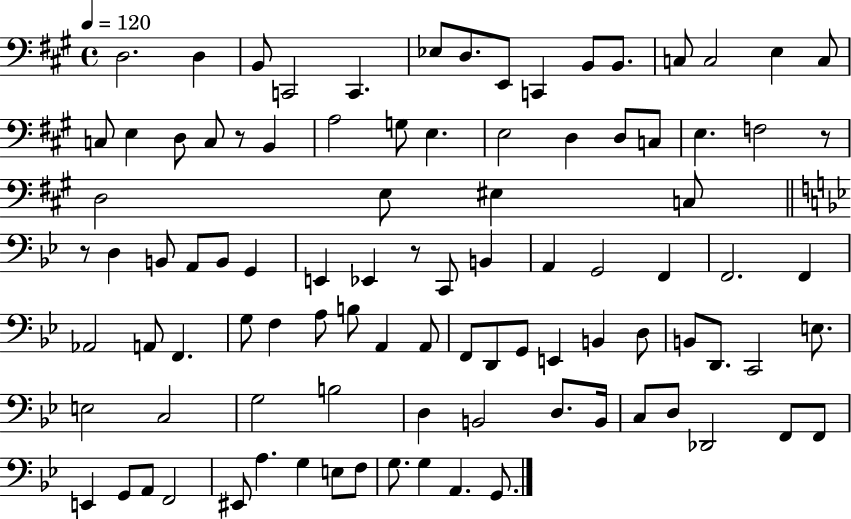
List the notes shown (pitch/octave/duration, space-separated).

D3/h. D3/q B2/e C2/h C2/q. Eb3/e D3/e. E2/e C2/q B2/e B2/e. C3/e C3/h E3/q C3/e C3/e E3/q D3/e C3/e R/e B2/q A3/h G3/e E3/q. E3/h D3/q D3/e C3/e E3/q. F3/h R/e D3/h E3/e E#3/q C3/e R/e D3/q B2/e A2/e B2/e G2/q E2/q Eb2/q R/e C2/e B2/q A2/q G2/h F2/q F2/h. F2/q Ab2/h A2/e F2/q. G3/e F3/q A3/e B3/e A2/q A2/e F2/e D2/e G2/e E2/q B2/q D3/e B2/e D2/e. C2/h E3/e. E3/h C3/h G3/h B3/h D3/q B2/h D3/e. B2/s C3/e D3/e Db2/h F2/e F2/e E2/q G2/e A2/e F2/h E#2/e A3/q. G3/q E3/e F3/e G3/e. G3/q A2/q. G2/e.